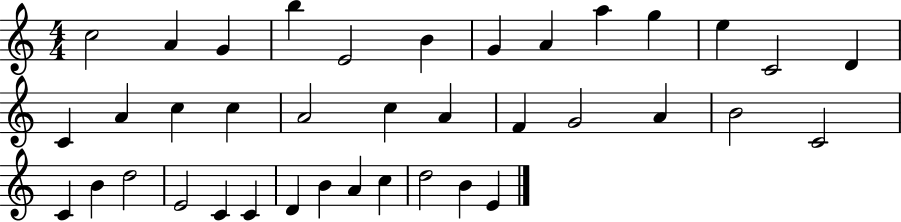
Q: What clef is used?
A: treble